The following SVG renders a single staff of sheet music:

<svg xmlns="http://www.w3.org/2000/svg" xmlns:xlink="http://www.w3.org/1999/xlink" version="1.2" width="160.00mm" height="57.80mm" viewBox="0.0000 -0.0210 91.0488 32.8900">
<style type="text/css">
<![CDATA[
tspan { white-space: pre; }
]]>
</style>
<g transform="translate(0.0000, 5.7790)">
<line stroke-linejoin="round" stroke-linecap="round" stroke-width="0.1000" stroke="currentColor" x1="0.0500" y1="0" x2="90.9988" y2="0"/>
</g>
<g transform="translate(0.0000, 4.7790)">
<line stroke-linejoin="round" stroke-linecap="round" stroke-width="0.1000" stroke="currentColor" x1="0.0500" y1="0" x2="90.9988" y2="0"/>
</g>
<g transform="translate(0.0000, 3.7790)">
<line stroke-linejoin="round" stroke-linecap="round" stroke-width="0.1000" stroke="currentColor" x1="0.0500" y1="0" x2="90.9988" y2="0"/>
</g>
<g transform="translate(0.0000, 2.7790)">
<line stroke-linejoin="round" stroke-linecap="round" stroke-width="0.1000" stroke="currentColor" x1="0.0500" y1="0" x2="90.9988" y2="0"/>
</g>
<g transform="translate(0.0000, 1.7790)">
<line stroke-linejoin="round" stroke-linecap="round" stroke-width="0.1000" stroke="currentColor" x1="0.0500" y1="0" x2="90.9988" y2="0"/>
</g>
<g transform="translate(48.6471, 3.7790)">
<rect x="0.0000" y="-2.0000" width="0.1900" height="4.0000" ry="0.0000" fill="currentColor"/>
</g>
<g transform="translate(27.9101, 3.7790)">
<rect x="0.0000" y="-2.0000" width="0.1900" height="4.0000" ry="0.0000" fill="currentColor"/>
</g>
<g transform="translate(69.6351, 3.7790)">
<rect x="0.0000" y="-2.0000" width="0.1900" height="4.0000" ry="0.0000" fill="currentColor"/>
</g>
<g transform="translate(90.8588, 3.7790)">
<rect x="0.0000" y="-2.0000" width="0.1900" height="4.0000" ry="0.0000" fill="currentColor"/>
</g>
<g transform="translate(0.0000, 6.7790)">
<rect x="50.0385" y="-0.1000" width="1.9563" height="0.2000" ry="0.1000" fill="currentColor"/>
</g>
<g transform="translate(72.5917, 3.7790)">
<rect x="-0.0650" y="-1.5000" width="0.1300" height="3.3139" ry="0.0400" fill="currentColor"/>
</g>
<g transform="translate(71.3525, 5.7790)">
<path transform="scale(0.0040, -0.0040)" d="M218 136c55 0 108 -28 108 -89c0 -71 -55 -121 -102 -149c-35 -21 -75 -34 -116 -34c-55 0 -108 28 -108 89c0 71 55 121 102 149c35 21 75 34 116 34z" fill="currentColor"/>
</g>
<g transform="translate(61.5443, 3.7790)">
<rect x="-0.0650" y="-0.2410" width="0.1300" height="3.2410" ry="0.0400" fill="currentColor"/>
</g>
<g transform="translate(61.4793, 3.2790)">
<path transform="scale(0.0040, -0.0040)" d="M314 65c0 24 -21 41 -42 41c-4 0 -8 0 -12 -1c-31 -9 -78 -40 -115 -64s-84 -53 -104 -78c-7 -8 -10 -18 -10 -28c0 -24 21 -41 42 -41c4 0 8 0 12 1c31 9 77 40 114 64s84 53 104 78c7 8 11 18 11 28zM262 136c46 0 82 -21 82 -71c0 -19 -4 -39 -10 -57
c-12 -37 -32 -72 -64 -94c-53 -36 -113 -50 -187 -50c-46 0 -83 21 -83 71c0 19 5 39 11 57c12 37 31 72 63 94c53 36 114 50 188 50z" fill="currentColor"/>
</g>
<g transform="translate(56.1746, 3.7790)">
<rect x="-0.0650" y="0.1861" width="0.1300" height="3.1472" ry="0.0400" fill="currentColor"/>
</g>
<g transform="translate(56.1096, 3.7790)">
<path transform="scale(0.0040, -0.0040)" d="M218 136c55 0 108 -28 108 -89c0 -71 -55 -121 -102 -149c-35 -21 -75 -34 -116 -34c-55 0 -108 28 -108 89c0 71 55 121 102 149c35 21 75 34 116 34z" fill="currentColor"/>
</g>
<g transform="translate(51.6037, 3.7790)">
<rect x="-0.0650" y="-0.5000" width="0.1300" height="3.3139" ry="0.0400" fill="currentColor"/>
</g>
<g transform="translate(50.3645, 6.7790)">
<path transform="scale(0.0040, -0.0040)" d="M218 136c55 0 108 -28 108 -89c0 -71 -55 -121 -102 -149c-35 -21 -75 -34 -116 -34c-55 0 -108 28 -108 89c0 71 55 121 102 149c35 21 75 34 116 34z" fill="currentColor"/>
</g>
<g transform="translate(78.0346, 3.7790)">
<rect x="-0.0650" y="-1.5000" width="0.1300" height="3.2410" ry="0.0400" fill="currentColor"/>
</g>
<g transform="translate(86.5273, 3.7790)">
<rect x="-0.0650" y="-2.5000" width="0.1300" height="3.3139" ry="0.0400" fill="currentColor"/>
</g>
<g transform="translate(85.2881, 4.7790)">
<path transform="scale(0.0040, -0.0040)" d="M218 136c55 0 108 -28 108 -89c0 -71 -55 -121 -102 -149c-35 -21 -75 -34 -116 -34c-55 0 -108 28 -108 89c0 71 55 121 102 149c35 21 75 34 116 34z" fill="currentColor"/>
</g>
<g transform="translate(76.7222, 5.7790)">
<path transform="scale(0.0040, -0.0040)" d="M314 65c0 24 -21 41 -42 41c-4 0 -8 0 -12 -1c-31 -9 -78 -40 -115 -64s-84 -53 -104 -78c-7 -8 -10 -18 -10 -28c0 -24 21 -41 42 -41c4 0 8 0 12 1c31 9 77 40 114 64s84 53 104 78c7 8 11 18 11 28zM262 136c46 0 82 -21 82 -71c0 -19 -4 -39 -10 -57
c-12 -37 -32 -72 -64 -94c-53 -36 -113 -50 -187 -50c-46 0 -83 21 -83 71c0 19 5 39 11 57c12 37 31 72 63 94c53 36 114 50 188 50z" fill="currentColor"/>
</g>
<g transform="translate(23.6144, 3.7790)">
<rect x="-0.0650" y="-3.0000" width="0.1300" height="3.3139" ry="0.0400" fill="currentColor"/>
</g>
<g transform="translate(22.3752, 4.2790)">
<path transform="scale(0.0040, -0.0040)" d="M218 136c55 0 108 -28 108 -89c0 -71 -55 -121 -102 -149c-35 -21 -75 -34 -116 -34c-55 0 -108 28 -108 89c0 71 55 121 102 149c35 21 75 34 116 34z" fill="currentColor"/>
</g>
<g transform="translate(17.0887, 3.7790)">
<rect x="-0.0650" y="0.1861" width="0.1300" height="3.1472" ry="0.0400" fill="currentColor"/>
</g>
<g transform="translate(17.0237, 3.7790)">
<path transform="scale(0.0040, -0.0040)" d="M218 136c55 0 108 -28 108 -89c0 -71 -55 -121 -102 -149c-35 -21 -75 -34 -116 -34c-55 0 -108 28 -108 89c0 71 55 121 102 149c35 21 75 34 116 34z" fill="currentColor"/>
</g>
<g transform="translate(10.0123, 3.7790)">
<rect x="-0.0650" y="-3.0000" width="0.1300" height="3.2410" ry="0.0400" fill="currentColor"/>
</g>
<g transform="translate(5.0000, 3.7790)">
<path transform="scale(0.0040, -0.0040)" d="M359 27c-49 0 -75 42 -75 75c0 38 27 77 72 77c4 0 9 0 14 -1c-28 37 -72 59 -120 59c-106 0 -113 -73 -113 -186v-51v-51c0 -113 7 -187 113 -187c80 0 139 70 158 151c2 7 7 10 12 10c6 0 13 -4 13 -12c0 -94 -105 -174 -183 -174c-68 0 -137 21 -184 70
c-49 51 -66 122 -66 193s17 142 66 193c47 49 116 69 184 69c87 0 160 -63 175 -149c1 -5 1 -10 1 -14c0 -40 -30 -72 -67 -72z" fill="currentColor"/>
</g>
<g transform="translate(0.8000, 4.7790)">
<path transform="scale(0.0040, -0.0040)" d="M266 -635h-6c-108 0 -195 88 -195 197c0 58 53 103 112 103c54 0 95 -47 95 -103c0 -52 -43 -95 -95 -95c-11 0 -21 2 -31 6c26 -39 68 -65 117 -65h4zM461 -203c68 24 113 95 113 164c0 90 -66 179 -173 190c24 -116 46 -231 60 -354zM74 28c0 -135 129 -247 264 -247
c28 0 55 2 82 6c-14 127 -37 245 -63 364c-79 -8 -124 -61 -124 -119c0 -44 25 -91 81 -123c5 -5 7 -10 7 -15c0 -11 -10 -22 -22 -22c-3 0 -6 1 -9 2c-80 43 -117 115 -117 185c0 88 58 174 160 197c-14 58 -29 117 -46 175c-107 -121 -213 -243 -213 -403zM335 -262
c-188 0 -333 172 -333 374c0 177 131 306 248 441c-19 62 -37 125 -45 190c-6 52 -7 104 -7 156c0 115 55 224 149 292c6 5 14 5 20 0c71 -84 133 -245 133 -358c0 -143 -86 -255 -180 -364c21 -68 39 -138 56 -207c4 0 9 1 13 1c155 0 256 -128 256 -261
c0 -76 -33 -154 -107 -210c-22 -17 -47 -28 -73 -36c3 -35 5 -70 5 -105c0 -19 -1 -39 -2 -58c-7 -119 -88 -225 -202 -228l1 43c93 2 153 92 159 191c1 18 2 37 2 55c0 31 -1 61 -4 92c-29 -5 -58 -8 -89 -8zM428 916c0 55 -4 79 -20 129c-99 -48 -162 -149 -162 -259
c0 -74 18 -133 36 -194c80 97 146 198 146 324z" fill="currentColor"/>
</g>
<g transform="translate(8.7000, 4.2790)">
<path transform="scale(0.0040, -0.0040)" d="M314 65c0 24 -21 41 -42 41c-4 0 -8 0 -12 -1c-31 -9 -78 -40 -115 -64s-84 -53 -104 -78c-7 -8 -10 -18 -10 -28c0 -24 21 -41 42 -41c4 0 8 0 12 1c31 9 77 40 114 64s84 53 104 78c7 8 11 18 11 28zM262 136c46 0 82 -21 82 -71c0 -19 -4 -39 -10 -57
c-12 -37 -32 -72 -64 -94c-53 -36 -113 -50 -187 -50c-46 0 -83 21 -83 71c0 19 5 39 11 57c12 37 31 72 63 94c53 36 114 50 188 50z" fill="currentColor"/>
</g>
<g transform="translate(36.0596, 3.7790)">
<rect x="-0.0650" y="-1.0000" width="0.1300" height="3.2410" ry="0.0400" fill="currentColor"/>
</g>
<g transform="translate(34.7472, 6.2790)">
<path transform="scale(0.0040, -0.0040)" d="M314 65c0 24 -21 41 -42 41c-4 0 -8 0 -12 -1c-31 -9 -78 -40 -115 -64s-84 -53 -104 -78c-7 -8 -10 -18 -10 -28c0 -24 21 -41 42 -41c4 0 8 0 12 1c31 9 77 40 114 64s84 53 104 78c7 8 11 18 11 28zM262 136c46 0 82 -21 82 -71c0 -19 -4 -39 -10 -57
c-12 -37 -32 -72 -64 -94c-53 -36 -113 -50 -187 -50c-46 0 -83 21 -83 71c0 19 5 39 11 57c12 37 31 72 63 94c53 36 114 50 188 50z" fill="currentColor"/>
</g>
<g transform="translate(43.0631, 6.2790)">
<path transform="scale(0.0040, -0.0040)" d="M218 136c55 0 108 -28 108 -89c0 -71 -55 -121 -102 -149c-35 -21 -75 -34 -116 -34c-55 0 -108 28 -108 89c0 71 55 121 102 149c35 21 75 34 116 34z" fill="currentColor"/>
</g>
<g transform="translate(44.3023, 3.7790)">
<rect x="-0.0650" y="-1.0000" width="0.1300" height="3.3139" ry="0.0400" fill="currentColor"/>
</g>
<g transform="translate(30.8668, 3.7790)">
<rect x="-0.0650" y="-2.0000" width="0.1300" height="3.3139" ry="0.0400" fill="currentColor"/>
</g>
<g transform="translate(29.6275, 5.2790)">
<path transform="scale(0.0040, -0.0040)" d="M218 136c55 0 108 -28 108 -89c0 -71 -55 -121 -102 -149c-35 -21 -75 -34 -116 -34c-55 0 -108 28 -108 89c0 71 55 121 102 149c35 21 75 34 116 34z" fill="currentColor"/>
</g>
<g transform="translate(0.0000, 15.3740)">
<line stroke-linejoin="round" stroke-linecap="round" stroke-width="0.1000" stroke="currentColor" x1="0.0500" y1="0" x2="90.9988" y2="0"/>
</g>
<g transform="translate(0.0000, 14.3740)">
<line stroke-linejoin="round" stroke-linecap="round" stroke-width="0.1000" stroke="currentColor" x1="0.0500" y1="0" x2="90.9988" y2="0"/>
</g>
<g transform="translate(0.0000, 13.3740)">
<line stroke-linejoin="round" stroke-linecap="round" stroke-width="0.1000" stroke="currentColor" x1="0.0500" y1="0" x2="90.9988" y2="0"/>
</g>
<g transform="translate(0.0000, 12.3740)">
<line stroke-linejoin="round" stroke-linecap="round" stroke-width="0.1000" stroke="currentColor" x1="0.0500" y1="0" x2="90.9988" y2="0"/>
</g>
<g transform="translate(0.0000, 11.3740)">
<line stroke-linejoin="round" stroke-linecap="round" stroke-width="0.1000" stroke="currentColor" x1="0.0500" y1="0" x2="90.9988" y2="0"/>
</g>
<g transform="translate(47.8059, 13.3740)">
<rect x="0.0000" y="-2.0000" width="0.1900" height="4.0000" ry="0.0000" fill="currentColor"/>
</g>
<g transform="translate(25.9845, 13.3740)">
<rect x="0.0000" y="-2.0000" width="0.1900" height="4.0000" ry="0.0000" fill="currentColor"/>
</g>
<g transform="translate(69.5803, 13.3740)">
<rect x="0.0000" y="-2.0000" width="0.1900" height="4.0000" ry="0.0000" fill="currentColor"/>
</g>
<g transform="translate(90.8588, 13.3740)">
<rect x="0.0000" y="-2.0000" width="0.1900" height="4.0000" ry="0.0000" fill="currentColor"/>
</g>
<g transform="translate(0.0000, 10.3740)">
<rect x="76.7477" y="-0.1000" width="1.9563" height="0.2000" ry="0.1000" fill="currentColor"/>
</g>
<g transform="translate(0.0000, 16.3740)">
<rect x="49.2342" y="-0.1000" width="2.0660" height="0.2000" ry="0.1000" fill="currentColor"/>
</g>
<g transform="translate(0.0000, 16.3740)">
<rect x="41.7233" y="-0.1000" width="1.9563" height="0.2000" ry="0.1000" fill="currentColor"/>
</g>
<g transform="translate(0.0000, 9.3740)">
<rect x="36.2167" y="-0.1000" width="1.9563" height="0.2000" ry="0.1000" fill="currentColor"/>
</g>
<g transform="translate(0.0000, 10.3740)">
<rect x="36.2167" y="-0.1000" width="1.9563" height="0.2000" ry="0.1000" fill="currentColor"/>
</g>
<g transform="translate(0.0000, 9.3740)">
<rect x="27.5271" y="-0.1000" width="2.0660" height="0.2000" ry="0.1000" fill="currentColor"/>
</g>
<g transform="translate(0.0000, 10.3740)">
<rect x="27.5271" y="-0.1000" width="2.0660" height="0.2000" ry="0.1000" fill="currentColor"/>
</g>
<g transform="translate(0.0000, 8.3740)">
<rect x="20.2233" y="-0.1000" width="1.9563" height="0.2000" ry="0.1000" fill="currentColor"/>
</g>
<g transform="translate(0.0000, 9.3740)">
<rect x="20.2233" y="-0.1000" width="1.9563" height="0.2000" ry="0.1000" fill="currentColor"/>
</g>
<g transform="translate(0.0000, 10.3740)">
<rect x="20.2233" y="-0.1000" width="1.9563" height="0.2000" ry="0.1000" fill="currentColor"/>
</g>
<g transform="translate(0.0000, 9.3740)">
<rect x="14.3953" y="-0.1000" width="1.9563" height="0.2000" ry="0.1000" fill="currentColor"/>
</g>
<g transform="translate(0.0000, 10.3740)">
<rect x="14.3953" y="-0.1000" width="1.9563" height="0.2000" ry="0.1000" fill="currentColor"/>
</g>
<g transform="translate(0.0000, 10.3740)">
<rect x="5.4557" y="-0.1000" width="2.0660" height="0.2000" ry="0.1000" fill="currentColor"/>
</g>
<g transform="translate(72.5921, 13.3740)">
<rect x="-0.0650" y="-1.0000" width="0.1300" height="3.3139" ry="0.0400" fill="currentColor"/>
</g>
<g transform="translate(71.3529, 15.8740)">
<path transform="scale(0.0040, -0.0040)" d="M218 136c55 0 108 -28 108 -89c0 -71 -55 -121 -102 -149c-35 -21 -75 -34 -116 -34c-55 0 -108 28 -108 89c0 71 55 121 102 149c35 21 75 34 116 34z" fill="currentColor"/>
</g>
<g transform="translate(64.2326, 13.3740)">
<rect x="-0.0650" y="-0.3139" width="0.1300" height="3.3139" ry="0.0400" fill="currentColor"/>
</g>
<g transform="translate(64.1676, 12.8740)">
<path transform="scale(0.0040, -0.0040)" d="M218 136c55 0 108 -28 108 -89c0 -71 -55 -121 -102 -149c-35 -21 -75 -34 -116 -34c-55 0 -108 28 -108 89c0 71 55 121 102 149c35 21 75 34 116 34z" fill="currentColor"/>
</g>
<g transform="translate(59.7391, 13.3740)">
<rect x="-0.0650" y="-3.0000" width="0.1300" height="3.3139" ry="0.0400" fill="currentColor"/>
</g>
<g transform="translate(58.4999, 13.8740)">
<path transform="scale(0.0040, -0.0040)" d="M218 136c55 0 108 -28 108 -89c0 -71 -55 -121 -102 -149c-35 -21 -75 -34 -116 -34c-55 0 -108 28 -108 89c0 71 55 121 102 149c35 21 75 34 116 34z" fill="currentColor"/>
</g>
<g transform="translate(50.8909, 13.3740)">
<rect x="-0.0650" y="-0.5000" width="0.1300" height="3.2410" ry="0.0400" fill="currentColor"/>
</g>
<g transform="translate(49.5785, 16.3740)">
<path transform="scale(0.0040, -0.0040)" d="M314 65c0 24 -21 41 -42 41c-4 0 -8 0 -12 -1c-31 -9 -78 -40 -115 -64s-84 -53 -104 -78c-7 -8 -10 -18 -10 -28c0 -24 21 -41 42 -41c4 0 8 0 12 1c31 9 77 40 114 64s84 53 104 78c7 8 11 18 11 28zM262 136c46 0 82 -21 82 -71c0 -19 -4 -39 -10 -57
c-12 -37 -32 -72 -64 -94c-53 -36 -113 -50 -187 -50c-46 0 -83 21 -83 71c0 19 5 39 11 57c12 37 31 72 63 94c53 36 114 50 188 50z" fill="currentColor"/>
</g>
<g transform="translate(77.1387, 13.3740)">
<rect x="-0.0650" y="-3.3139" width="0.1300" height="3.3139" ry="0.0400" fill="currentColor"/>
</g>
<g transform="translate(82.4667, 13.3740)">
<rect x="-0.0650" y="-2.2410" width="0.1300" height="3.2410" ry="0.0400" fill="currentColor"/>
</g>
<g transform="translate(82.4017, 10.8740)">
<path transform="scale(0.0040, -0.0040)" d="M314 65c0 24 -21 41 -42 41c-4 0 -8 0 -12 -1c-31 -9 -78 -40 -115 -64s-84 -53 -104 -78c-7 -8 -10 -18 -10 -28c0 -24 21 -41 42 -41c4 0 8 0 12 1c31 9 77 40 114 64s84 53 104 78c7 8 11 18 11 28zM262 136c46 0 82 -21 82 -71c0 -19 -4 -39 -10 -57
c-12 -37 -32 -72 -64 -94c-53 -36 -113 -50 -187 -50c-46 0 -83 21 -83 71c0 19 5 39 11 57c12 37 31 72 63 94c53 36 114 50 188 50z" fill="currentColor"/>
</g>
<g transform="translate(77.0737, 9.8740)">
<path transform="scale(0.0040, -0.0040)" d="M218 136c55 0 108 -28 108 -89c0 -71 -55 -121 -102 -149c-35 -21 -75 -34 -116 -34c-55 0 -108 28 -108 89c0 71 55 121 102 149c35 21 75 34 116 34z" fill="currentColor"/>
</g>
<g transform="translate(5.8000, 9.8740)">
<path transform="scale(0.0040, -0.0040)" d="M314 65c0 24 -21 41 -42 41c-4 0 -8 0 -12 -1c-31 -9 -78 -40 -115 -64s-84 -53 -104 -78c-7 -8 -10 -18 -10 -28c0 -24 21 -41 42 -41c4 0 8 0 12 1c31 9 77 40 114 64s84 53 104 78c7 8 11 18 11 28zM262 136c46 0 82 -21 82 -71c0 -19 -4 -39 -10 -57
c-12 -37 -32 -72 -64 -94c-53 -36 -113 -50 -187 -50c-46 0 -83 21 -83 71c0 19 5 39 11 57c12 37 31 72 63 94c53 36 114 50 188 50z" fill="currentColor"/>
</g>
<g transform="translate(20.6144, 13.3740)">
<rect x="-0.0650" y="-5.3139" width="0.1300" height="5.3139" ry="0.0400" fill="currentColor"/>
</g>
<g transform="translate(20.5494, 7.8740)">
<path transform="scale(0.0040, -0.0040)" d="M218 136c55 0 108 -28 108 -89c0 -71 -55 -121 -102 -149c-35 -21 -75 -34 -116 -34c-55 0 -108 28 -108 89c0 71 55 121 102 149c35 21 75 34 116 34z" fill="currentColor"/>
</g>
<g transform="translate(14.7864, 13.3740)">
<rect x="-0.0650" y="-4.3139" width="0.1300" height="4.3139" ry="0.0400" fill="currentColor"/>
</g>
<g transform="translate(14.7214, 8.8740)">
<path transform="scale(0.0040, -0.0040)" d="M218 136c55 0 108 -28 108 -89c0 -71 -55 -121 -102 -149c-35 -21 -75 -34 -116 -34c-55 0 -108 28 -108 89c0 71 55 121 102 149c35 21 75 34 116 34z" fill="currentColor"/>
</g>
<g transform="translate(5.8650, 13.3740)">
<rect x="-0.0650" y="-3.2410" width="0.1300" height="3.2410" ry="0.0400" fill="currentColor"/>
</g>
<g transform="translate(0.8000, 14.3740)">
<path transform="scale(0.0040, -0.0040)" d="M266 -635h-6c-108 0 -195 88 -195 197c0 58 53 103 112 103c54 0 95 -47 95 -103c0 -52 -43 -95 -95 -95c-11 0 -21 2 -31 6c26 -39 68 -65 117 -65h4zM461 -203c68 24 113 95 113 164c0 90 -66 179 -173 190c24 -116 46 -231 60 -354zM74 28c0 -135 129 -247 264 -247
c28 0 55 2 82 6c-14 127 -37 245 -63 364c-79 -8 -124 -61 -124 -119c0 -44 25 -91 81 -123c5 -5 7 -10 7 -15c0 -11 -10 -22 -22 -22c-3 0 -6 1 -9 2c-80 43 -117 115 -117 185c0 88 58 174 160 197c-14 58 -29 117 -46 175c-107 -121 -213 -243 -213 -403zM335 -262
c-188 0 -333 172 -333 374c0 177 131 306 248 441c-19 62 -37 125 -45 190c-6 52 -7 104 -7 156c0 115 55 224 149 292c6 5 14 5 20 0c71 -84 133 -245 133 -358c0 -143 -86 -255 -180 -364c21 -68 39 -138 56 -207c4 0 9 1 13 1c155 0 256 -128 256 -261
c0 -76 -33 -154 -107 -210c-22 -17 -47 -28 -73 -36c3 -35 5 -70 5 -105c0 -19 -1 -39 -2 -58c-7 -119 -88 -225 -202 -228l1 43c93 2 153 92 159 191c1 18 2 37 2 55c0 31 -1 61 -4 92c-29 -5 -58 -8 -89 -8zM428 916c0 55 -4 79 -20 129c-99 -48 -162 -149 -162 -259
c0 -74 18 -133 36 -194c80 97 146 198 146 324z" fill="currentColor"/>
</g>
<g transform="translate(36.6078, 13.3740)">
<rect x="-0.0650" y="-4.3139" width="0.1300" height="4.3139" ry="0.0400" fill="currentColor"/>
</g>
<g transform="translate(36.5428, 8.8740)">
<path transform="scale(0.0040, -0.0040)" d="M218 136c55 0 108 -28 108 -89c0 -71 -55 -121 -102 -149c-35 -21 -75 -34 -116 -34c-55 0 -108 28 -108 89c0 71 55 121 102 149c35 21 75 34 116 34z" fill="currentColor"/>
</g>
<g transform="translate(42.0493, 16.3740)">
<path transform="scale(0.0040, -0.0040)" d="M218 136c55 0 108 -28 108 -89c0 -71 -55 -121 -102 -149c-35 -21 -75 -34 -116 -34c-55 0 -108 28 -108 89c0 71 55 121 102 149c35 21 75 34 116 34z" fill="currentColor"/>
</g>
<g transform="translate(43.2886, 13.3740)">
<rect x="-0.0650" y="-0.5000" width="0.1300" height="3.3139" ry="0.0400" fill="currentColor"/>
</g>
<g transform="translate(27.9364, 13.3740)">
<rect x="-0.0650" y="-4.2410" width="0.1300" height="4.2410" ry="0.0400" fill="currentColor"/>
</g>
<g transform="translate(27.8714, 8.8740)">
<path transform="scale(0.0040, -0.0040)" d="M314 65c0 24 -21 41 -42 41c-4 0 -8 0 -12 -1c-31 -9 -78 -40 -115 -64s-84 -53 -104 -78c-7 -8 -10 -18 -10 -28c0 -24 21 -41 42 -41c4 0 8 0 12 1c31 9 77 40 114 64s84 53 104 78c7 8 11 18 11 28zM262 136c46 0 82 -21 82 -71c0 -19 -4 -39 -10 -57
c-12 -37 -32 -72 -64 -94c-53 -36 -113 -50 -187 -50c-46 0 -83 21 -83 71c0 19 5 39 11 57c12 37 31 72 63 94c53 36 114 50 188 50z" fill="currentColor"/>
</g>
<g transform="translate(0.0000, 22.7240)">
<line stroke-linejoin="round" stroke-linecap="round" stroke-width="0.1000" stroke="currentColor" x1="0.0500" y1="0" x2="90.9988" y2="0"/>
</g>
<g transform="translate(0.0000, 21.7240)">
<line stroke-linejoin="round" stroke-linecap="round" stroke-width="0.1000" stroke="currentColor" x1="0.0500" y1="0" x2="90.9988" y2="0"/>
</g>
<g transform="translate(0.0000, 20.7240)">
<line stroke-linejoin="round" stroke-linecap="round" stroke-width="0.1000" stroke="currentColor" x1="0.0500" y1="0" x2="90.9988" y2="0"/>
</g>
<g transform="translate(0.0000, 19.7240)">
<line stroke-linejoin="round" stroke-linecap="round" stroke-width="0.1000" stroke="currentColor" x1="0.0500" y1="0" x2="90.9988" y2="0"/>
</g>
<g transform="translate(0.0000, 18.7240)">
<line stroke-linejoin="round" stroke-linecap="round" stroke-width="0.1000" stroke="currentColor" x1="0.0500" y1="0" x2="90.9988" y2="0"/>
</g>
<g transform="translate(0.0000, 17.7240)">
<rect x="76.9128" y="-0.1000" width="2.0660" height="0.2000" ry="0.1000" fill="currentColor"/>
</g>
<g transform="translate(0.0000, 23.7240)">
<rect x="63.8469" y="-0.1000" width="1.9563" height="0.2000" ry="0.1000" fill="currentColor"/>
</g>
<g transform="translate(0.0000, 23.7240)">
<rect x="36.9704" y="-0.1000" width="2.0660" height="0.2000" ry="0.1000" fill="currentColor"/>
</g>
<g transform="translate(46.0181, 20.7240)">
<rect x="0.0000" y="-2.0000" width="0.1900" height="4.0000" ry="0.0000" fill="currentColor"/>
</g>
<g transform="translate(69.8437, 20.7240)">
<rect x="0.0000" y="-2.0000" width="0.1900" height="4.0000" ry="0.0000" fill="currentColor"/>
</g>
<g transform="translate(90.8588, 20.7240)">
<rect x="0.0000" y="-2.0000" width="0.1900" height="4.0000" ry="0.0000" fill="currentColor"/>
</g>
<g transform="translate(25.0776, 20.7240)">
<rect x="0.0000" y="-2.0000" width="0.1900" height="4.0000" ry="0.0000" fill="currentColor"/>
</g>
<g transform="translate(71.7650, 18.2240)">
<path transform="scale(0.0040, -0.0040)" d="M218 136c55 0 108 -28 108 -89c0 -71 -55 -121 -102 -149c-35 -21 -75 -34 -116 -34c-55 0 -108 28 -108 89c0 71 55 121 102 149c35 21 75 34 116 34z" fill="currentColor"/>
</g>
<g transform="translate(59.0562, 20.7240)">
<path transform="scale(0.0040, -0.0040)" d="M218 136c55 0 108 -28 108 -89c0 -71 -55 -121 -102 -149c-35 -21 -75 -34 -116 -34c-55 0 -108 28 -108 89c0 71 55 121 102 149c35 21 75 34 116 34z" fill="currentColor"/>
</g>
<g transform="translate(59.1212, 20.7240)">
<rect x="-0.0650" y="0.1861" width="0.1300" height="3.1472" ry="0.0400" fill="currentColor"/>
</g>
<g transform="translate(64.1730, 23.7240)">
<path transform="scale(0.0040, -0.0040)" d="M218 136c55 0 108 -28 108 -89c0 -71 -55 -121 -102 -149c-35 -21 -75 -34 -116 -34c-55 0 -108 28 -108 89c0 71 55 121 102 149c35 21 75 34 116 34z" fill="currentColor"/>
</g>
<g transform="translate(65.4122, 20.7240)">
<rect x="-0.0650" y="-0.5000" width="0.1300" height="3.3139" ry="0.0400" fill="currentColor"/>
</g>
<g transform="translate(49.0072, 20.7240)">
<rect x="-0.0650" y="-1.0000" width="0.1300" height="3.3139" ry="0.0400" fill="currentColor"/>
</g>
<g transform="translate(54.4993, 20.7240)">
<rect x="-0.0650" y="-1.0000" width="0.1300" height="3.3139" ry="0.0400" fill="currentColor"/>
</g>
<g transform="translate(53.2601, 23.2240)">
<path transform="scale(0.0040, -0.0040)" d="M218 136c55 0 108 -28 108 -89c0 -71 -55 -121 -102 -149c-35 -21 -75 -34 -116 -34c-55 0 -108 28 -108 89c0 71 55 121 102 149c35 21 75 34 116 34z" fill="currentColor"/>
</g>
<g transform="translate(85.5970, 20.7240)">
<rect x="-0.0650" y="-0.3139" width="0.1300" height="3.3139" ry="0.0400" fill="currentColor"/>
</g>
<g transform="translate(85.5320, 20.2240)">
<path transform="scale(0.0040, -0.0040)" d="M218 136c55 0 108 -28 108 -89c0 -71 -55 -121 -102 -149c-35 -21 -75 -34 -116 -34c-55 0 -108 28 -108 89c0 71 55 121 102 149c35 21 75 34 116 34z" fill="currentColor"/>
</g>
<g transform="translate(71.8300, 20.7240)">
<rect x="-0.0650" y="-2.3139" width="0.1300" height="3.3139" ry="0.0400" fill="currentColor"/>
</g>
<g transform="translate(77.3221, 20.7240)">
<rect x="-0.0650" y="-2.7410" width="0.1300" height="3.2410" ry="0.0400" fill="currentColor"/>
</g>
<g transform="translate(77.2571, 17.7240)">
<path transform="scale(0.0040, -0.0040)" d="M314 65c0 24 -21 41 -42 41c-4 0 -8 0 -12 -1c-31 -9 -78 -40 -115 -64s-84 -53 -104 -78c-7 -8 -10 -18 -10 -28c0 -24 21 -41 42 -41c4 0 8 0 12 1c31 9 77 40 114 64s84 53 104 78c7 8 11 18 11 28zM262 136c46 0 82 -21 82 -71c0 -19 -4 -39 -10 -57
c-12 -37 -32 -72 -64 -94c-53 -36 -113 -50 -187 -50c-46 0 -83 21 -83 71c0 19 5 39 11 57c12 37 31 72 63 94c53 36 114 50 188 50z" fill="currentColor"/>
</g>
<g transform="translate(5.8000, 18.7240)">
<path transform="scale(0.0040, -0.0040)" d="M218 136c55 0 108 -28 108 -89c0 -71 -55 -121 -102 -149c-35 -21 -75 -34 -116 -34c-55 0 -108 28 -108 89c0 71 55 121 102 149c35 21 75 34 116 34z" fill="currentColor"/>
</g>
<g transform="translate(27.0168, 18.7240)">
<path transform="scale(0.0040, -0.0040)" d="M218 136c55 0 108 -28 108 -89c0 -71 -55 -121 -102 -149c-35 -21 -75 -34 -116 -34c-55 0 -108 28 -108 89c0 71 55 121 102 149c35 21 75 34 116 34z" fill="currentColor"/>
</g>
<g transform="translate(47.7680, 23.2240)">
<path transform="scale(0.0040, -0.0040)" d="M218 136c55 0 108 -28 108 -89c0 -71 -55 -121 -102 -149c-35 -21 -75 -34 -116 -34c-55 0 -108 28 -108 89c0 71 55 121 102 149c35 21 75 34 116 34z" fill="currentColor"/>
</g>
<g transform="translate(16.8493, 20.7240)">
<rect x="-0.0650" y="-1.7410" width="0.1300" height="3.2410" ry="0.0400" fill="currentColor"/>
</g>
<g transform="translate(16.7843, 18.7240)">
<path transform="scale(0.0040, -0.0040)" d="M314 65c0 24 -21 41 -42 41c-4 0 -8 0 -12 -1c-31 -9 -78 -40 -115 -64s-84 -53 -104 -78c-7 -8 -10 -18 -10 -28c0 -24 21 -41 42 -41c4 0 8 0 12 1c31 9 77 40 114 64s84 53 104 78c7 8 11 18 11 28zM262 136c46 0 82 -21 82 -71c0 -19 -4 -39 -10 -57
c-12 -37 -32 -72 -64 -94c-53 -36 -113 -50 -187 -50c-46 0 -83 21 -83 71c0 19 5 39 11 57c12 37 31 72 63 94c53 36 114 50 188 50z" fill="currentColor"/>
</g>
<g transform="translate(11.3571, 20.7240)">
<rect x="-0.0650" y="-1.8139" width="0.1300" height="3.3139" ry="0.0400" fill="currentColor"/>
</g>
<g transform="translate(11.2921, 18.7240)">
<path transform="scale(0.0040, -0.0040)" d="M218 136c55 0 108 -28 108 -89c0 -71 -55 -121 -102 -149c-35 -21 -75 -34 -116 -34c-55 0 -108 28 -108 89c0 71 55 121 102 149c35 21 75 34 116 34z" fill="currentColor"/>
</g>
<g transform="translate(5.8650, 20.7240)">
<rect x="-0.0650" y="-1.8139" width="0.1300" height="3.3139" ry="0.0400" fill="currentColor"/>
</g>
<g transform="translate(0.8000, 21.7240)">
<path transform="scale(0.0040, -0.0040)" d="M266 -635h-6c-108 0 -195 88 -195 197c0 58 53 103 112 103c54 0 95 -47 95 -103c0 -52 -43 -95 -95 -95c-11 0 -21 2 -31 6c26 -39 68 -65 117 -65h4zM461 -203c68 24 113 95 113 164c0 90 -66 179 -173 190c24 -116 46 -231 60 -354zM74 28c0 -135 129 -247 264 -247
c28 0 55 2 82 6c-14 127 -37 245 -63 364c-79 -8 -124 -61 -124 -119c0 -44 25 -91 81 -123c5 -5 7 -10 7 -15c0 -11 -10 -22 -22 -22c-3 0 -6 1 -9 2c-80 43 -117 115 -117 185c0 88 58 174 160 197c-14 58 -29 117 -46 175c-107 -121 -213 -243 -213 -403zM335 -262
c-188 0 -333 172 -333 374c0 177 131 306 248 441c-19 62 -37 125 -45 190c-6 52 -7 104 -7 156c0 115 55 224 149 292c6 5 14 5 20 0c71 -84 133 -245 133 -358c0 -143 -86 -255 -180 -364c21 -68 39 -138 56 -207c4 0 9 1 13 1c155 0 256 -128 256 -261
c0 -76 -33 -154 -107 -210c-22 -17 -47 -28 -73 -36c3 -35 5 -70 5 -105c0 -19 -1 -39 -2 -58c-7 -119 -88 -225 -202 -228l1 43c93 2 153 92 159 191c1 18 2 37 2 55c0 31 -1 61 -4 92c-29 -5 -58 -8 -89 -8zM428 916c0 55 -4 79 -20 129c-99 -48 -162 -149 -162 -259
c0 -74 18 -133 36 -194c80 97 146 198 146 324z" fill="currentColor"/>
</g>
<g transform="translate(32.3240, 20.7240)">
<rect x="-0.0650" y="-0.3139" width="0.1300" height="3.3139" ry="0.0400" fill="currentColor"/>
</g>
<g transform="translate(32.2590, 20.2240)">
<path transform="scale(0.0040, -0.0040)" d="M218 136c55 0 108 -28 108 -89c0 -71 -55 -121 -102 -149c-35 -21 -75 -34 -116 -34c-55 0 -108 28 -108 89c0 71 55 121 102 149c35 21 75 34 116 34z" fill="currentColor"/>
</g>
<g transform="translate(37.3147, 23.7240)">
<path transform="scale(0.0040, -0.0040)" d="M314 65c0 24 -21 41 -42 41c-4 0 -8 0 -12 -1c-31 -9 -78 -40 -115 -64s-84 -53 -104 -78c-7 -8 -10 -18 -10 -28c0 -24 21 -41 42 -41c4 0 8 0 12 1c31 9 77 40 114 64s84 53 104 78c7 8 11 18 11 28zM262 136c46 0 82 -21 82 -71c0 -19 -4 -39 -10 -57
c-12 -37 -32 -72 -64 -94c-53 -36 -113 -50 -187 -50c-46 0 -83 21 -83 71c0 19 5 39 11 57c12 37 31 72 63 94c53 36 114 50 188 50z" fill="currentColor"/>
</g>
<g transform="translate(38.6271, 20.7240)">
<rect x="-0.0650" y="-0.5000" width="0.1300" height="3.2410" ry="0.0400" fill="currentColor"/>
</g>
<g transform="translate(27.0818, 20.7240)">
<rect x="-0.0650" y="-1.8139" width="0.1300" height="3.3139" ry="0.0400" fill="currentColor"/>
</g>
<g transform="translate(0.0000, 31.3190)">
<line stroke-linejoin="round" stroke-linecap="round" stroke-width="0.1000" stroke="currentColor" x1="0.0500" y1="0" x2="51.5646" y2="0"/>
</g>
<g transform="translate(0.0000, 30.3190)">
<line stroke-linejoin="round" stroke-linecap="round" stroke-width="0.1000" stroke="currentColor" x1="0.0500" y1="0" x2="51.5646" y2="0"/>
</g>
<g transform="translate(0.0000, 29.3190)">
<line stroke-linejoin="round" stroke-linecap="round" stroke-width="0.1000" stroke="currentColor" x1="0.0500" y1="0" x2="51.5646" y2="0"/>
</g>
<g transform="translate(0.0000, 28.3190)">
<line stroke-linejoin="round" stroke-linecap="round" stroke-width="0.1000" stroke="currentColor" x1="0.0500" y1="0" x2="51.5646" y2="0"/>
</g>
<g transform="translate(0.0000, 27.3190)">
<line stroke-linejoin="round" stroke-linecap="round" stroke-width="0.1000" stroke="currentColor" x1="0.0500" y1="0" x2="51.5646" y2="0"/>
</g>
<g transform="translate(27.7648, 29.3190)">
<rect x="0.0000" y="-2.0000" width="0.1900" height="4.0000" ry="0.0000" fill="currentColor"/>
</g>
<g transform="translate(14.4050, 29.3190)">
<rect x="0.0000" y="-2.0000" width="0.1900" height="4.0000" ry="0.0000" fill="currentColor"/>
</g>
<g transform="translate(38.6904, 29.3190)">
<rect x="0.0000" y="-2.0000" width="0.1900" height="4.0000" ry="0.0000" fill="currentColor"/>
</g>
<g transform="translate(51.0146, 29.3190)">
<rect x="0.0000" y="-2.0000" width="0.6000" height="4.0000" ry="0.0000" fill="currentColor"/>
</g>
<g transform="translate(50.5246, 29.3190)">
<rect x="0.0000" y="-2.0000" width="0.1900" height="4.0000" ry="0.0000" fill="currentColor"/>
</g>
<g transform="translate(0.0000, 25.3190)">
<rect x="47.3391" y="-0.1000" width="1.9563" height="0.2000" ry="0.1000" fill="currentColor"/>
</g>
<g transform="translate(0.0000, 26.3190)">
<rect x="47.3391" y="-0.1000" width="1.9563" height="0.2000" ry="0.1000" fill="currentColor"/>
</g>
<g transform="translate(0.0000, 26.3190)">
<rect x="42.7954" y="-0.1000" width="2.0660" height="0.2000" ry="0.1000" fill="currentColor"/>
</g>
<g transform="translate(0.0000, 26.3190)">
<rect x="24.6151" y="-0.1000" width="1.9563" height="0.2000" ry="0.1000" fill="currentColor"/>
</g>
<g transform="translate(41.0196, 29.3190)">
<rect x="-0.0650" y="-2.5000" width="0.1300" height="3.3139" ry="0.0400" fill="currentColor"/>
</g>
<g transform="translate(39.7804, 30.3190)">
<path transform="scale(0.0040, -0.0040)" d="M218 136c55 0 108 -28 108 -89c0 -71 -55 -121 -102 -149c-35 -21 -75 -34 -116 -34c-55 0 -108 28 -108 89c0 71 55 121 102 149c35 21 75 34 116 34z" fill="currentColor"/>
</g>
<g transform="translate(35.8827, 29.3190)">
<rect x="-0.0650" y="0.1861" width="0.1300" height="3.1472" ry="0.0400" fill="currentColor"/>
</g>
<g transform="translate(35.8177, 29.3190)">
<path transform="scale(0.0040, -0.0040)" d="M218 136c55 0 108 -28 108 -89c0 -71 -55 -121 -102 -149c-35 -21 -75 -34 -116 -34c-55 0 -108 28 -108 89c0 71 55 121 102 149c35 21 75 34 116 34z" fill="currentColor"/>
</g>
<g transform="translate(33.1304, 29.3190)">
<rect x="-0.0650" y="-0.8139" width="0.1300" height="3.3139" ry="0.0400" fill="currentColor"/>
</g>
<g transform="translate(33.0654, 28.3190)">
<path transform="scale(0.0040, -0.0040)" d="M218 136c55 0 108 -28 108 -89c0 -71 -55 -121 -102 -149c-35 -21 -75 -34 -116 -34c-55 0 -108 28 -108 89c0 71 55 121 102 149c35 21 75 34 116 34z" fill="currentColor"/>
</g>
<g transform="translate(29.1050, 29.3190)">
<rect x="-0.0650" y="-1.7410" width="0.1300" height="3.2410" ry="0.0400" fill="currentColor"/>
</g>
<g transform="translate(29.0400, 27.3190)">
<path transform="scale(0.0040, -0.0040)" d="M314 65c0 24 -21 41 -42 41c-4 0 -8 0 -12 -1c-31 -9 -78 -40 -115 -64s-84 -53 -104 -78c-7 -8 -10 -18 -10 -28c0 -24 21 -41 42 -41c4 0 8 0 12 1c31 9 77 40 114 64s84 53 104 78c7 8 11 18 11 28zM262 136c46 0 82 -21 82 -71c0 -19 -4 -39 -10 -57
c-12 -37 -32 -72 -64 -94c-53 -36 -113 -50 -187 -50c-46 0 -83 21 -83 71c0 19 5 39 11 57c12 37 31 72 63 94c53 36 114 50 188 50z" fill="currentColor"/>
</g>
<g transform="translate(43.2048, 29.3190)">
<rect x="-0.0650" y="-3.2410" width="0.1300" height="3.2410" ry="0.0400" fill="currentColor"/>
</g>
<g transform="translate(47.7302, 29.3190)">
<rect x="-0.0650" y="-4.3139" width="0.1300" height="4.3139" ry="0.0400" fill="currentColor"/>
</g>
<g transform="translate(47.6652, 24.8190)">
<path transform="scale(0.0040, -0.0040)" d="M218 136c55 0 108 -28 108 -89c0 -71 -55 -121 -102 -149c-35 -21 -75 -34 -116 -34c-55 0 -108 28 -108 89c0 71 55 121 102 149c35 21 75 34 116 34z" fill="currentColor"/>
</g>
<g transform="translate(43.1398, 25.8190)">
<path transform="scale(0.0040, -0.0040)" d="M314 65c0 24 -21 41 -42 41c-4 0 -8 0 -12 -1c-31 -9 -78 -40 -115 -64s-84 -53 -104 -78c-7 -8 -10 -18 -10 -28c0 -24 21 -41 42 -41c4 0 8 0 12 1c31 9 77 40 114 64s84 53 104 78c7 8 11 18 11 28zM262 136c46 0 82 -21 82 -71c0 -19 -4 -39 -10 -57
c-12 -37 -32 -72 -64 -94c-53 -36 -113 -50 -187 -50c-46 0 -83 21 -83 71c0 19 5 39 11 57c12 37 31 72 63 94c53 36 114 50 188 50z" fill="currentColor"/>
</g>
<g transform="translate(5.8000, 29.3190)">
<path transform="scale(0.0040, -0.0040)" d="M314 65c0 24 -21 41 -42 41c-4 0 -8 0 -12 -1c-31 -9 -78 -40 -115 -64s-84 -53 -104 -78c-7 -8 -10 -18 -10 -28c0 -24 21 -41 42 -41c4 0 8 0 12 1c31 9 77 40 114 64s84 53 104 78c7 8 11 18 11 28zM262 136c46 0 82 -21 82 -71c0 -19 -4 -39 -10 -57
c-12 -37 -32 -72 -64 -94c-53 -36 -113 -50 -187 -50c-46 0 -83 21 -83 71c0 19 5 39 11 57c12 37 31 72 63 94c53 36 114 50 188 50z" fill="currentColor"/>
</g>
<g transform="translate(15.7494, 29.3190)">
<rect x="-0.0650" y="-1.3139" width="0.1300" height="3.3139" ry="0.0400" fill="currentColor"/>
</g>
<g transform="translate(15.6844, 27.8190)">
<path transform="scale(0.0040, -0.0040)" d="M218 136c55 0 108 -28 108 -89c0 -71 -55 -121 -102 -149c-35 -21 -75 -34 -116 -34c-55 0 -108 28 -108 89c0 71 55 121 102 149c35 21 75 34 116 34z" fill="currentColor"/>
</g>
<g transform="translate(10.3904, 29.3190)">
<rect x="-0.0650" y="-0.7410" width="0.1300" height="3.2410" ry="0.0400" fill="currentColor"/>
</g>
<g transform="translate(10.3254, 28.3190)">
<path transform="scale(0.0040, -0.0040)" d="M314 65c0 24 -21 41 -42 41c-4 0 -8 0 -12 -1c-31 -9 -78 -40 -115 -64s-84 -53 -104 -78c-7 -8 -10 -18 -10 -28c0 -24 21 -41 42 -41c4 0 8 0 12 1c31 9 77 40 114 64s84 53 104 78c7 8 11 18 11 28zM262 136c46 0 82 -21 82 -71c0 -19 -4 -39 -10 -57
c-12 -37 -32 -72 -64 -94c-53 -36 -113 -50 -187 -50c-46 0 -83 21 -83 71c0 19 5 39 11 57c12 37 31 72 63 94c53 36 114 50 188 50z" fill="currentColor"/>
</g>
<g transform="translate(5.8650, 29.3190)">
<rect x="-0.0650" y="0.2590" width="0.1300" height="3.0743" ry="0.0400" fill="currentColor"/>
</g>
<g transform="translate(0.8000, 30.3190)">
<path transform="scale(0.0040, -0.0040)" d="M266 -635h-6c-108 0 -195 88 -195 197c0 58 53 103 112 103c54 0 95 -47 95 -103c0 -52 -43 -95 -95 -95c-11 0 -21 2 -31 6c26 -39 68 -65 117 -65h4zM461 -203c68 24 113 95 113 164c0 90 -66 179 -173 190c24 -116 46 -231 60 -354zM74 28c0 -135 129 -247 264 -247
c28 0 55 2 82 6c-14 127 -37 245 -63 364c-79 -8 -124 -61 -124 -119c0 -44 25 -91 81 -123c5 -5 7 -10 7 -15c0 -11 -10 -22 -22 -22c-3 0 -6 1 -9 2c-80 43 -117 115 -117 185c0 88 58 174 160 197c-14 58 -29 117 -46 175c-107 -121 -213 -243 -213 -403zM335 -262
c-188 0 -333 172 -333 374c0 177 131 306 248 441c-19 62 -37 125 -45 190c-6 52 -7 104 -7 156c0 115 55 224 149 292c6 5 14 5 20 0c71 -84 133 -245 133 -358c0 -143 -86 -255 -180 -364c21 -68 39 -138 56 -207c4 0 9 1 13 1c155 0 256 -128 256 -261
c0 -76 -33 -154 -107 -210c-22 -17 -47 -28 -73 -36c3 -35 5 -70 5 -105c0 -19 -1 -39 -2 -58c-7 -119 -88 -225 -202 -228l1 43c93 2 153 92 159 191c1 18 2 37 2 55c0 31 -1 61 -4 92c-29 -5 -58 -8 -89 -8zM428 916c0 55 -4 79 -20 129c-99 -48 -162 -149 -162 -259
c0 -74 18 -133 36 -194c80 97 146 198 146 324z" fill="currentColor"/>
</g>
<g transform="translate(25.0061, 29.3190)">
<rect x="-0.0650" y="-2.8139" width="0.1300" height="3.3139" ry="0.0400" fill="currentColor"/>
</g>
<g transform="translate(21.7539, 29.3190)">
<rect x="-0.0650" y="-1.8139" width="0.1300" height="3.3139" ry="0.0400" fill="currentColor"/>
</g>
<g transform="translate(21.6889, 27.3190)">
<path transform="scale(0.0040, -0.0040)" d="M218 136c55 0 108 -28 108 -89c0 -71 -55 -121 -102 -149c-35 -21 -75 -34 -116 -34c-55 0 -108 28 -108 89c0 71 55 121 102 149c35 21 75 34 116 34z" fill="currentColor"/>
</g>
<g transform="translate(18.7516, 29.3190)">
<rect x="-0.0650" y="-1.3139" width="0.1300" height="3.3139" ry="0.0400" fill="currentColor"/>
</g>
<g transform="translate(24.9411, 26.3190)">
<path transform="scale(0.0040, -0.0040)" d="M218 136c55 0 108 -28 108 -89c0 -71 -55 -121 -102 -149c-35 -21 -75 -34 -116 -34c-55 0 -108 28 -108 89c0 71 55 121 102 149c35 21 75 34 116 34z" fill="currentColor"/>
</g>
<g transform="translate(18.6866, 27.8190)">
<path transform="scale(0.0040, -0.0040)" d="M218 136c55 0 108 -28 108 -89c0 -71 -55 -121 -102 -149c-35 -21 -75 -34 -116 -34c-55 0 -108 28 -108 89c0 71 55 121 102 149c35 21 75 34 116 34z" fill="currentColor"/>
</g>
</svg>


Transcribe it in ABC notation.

X:1
T:
M:C
L:1/8
K:C
A4 B2 A2 | F2 D4 D2 | C2 B2 c4 | E2 E4 G2 |
b4 d'2 f'2 | d'4 d'2 C2 | C4 A2 c2 | D2 b2 g4 |
f2 f2 f4 | f2 c2 C4 | D2 D2 B2 C2 | g2 a4 c2 |
B4 d4 | e2 e2 f2 a2 | f4 d2 B2 | G2 b4 d'2 |]